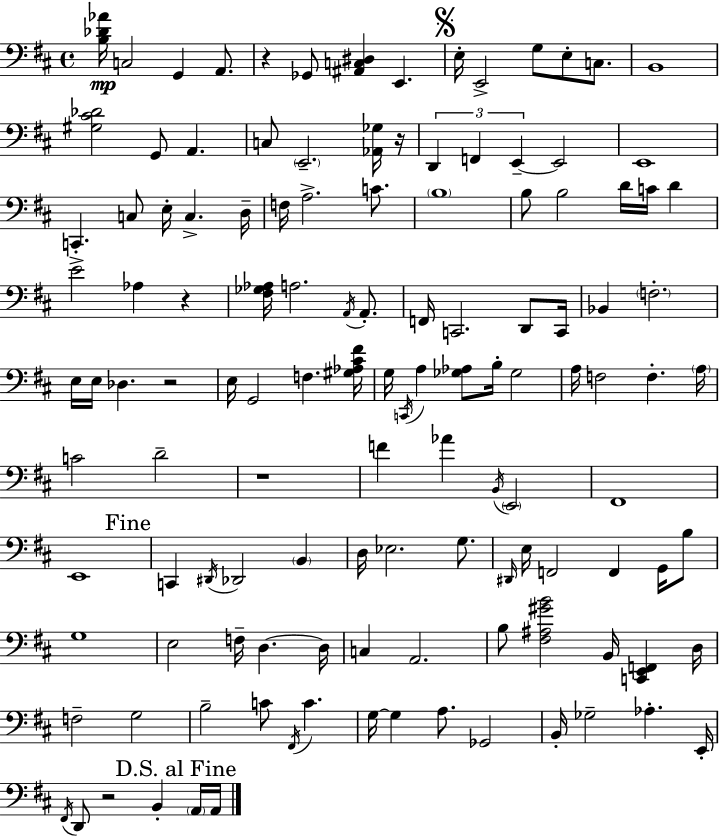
{
  \clef bass
  \time 4/4
  \defaultTimeSignature
  \key d \major
  <b des' aes'>16\mp c2 g,4 a,8. | r4 ges,8 <ais, c dis>4 e,4. | \mark \markup { \musicglyph "scripts.segno" } e16-. e,2-> g8 e8-. c8. | b,1 | \break <gis cis' des'>2 g,8 a,4. | c8 \parenthesize e,2.-- <aes, ges>16 r16 | \tuplet 3/2 { d,4 f,4 e,4--~ } e,2 | e,1 | \break c,4.-. c8 e16-. c4.-> d16-- | f16 a2.-> c'8. | \parenthesize b1 | b8 b2 d'16 c'16 d'4 | \break e'2-> aes4 r4 | <fis ges aes>16 a2. \acciaccatura { a,16 } a,8.-. | f,16 c,2. d,8 c,16 | bes,4 \parenthesize f2.-. | \break e16 e16 des4. r2 | e16 g,2 f4. <gis aes cis' fis'>16 | g16 \acciaccatura { c,16 } a4 <ges aes>8 b16-. ges2 | a16 f2 f4.-. \parenthesize a16 | \break c'2 d'2-- | r1 | f'4 aes'4 \acciaccatura { b,16 } \parenthesize e,2 | fis,1 | \break e,1 | \once \override Score.RehearsalMark.break-visibility = #begin-of-line-invisible \once \override Score.RehearsalMark.self-alignment-X = #RIGHT \mark "Fine" c,4 \acciaccatura { dis,16 } des,2 \parenthesize b,4 | d16 ees2. g8. | \grace { dis,16 } e16 f,2 f,4 g,16 b8 | \break g1 | e2 f16-- d4.~ d16 | c4 a,2. | b8 <fis ais gis' b'>2 b,16 <c, e, f,>4 d16 | \break f2-- g2 | b2-- c'8 \acciaccatura { fis,16 } c'4. | g16~ g4 a8. ges,2 | b,16-. ges2-- aes4.-. e,16-. | \break \acciaccatura { fis,16 } d,8 r2 b,4-. \parenthesize a,16 a,16 | \once \override Score.RehearsalMark.break-visibility = #begin-of-line-invisible \once \override Score.RehearsalMark.self-alignment-X = #RIGHT \mark "D.S. al Fine" \bar "|."
}